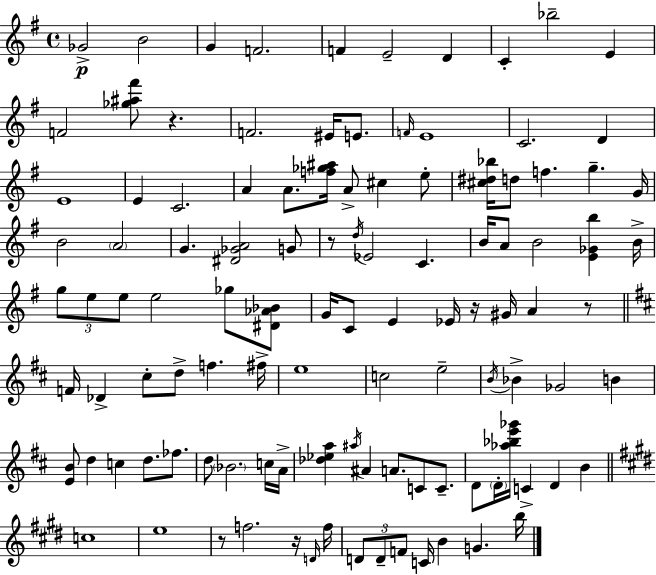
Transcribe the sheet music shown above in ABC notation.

X:1
T:
M:C
L:1/8
K:G
!p!!accent!_G4 B4 | G2 =F6 | =F2 !tenuto!E4 D2 | .C2 !tenuto!_b4 E2 |
=F4 [_g^a^f'] z3 | =F6 ^E/2 =E3/2 | {=F/2} E8 | C6 D2 |
E8 | E2 C6 | A2 A3/2 [=f_g^a]/2 !accent!=A ^c2 .e | [^c^d_b]/2 =d =f3 !tenuto!g3 G/2 |
B4 A4 | G3 [^D_GA]4 =G | z {/d/2} _E4 C3 | B/2 A B4 [E_Gb]2 !accent!B/2 |
(3g e e e4 _g [^D_A_B] | G/2 C E2 _E/2 z/2 ^G/2 A2 z ||
K:D
=F/2 !accent!_D2 .c !accent!=d =f3 !accent!^f/2 | e8 | =c4 !tenuto!e4 | {/B/2} !accent!_B2 _G4 =B2 |
[EB] d2 =c2 d3/2 _f3/2 | d _B6 =c/2 !accent!A/2 | [_d_ea]2 {/^a/2} ^A2 =A3/2 =C !tenuto!=C3/2 | D .D/2 [_a_be'_g']/2 !accent!=C2 D2 =B2 ||
K:E
=c8 | e8 | z =f6 z/2 {=D/2} =f/2 | (3=D !tenuto!=D =F =C/2 B2 =G3 b/2 |]